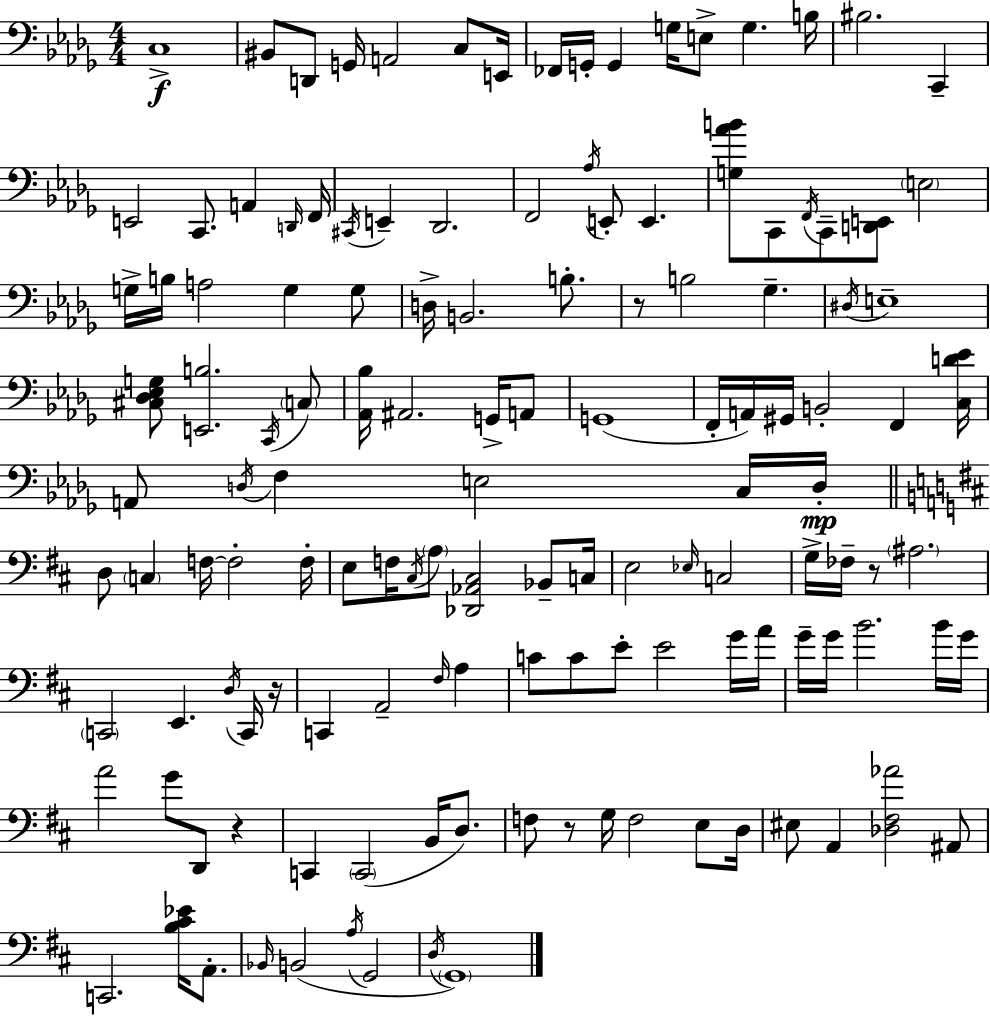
{
  \clef bass
  \numericTimeSignature
  \time 4/4
  \key bes \minor
  c1->\f | bis,8 d,8 g,16 a,2 c8 e,16 | fes,16 g,16-. g,4 g16 e8-> g4. b16 | bis2. c,4-- | \break e,2 c,8. a,4 \grace { d,16 } f,16 | \acciaccatura { cis,16 } e,4-- des,2. | f,2 \acciaccatura { aes16 } e,8-. e,4. | <g aes' b'>8 c,8 \acciaccatura { f,16 } c,8-- <d, e,>8 \parenthesize e2 | \break g16-> b16 a2 g4 g8 | d16-> b,2. b8.-. | r8 b2 ges4.-- | \acciaccatura { dis16 } e1-- | \break <cis des ees g>8 <e, b>2. \acciaccatura { c,16 } \parenthesize c8 | <aes, bes>16 ais,2. g,16-> a,8 | g,1( | f,16-. a,16) gis,16 b,2-. f,4 <c d' ees'>16 | \break a,8 \acciaccatura { d16 } f4 e2 c16 d16-.\mp | \bar "||" \break \key d \major d8 \parenthesize c4 f16~ f2-. f16-. | e8 f16 \acciaccatura { cis16 } \parenthesize a8 <des, aes, cis>2 bes,8-- c16 | e2 \grace { ees16 } c2 | g16-> fes16-- r8 \parenthesize ais2. | \break \parenthesize c,2 e,4. \acciaccatura { d16 } c,16 r16 | c,4 a,2-- \grace { fis16 } a4 | c'8 c'8 e'8-. e'2 g'16 a'16 | g'16-- g'16 b'2. b'16 g'16 | \break a'2 g'8 d,8 r4 | c,4 \parenthesize c,2( b,16 d8.) | f8 r8 g16 f2 e8 d16 | eis8 a,4 <des fis aes'>2 ais,8 | \break c,2. <b cis' ees'>16 a,8.-. | \grace { bes,16 } b,2( \acciaccatura { a16 } g,2 | \acciaccatura { d16 } \parenthesize g,1) | \bar "|."
}